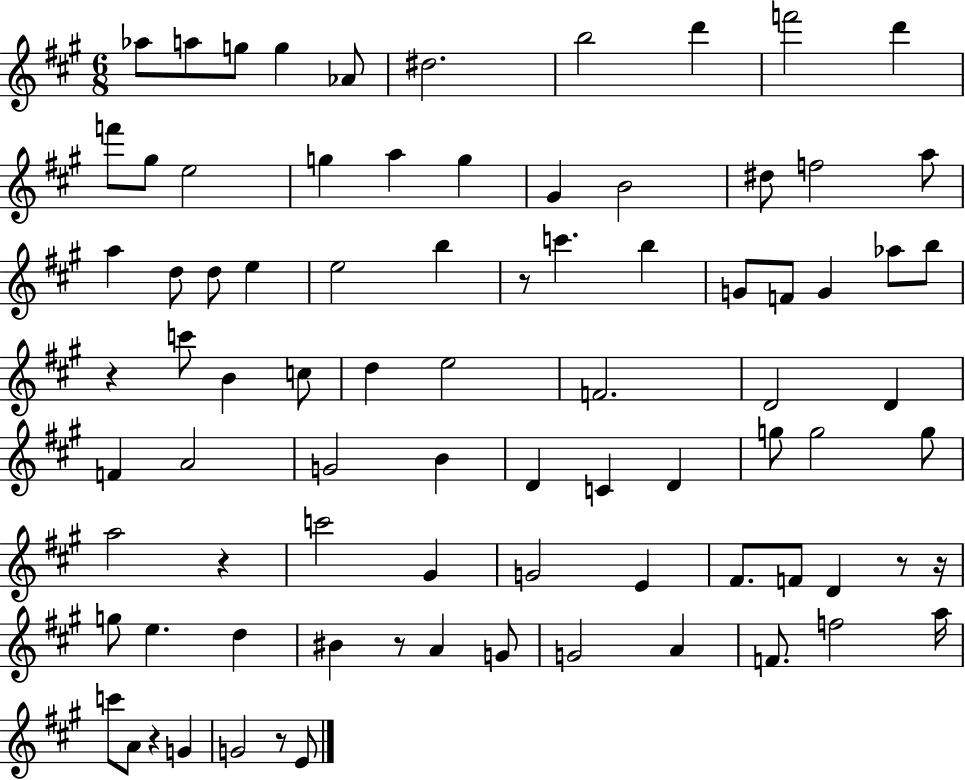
{
  \clef treble
  \numericTimeSignature
  \time 6/8
  \key a \major
  aes''8 a''8 g''8 g''4 aes'8 | dis''2. | b''2 d'''4 | f'''2 d'''4 | \break f'''8 gis''8 e''2 | g''4 a''4 g''4 | gis'4 b'2 | dis''8 f''2 a''8 | \break a''4 d''8 d''8 e''4 | e''2 b''4 | r8 c'''4. b''4 | g'8 f'8 g'4 aes''8 b''8 | \break r4 c'''8 b'4 c''8 | d''4 e''2 | f'2. | d'2 d'4 | \break f'4 a'2 | g'2 b'4 | d'4 c'4 d'4 | g''8 g''2 g''8 | \break a''2 r4 | c'''2 gis'4 | g'2 e'4 | fis'8. f'8 d'4 r8 r16 | \break g''8 e''4. d''4 | bis'4 r8 a'4 g'8 | g'2 a'4 | f'8. f''2 a''16 | \break c'''8 a'8 r4 g'4 | g'2 r8 e'8 | \bar "|."
}